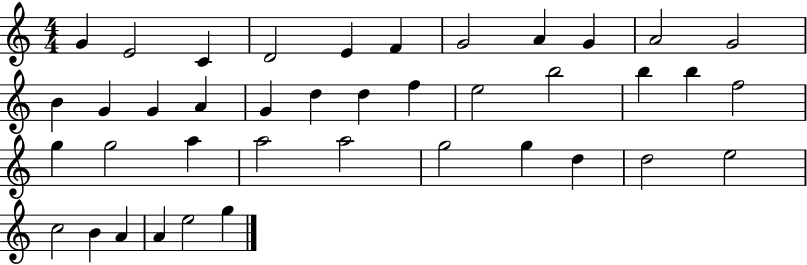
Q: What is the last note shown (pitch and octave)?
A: G5